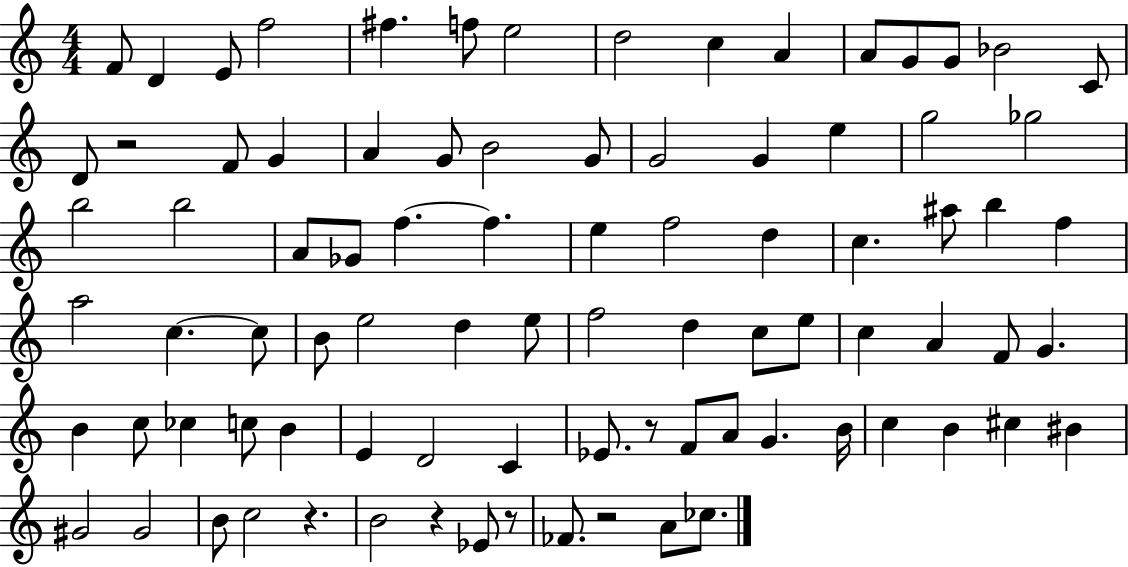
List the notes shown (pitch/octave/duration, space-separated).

F4/e D4/q E4/e F5/h F#5/q. F5/e E5/h D5/h C5/q A4/q A4/e G4/e G4/e Bb4/h C4/e D4/e R/h F4/e G4/q A4/q G4/e B4/h G4/e G4/h G4/q E5/q G5/h Gb5/h B5/h B5/h A4/e Gb4/e F5/q. F5/q. E5/q F5/h D5/q C5/q. A#5/e B5/q F5/q A5/h C5/q. C5/e B4/e E5/h D5/q E5/e F5/h D5/q C5/e E5/e C5/q A4/q F4/e G4/q. B4/q C5/e Cb5/q C5/e B4/q E4/q D4/h C4/q Eb4/e. R/e F4/e A4/e G4/q. B4/s C5/q B4/q C#5/q B#4/q G#4/h G#4/h B4/e C5/h R/q. B4/h R/q Eb4/e R/e Fb4/e. R/h A4/e Cb5/e.